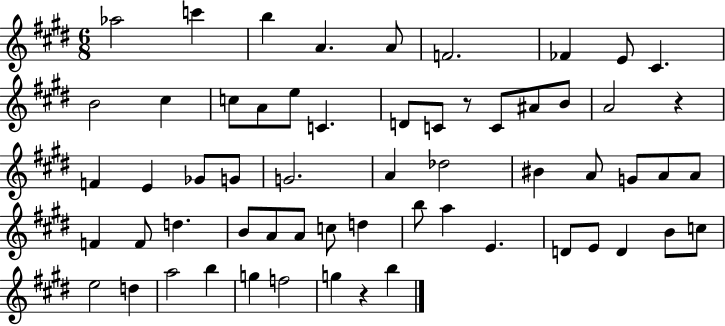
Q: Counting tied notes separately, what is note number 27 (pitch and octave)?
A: A4